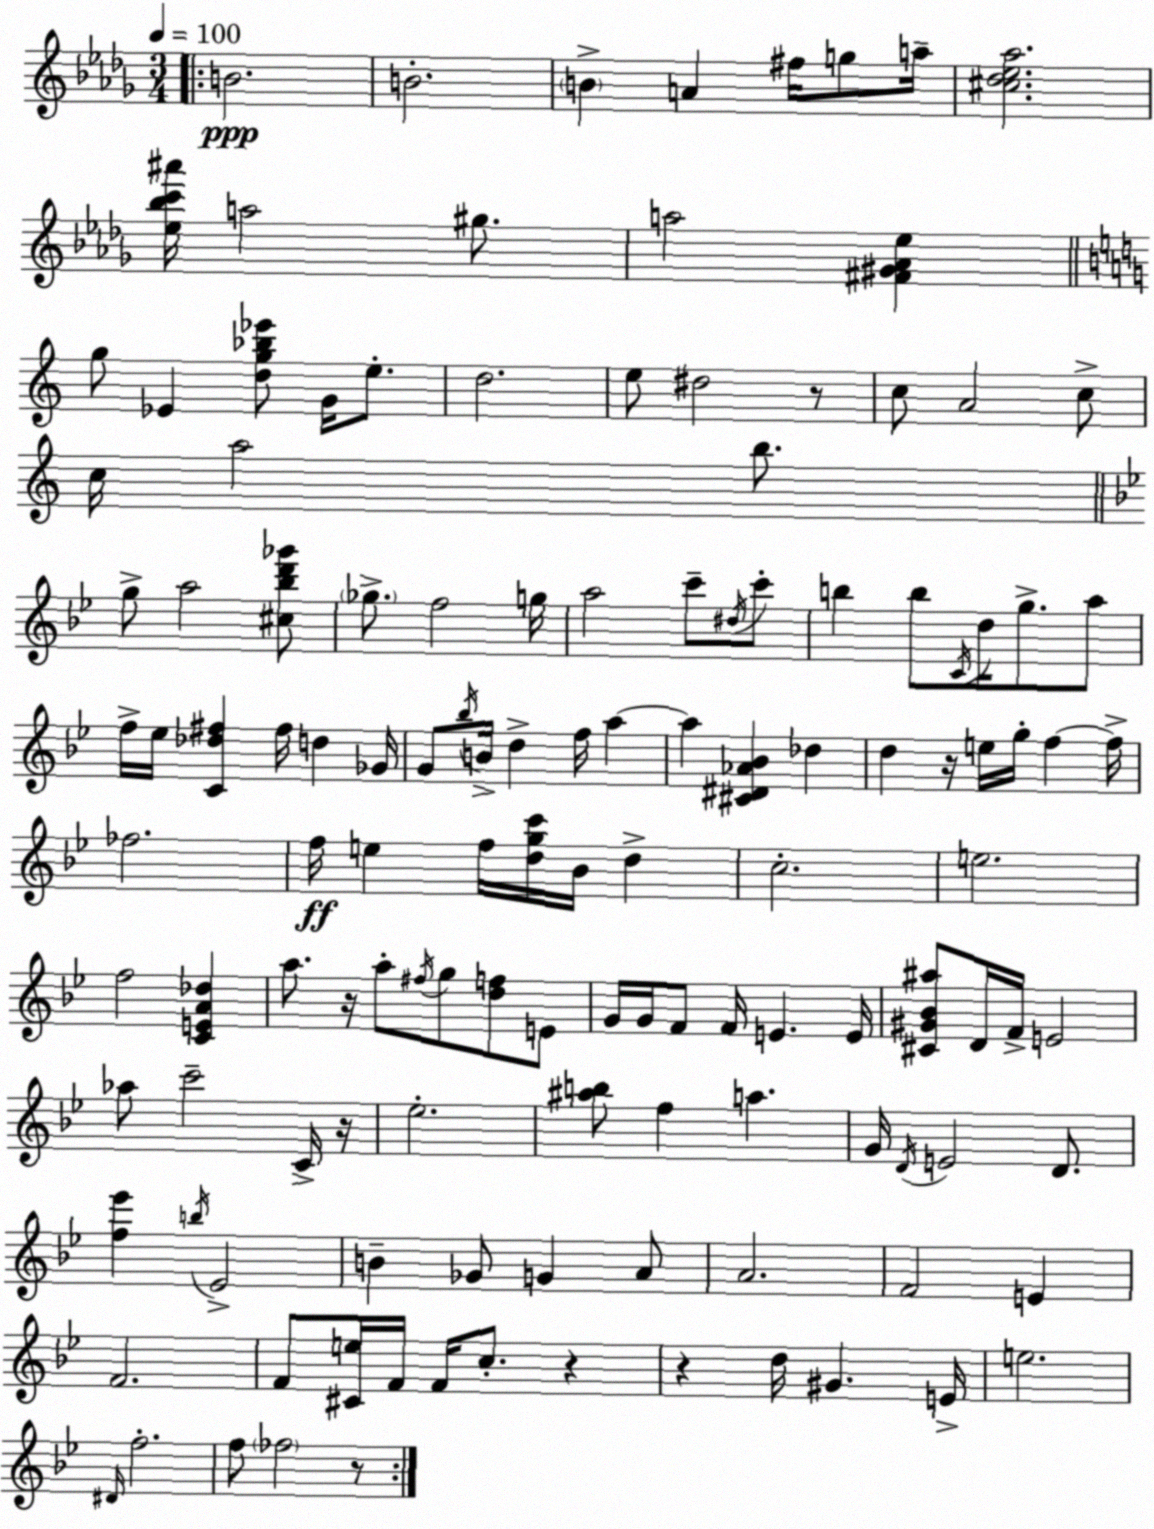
X:1
T:
M:3/4
L:1/8
Q:1/4=100
K:Bbm
|: !ppp!=B6 | .=B6 | !accent!=B2 =A2 ^f/2 =g !tenuto!=a/2 | [^cdea]6 |
[ebc'^a']/2 =a4 ^g3/2 | =a4 [^F^G_Ae]2 ||
K:C
g _E2 [dg_b_e'] G/2 .=e3/2 | d6 | e ^d4 z | c A4 !accent!c |
c/2 a4 b3/2 ||
K:Bb
!accent!g a4 [^cbd'_g'] | !accent!_g3/2 f4 =g/2 | a4 !tenuto!c' {/^d/2} .c' | =b2 =b {/C/2} d/2 !accent!g3/2 a |
!accent!f/2 e/2 [C_d^f]2 ^f/2 =d2 _G/2 | G {/b/2} !accent!=B/2 !accent!d2 f/2 a2- | a2 [^C^D_AB]2 _d2 | d2 z/2 =e/2 .g/2 f2- !accent!f/2 |
_f6 | !ff!f/2 =e2 f/2 [dgc']/2 B/2 !accent!d2 | .c6 | =e6 |
f4 [C=EA_d]2 | a3/2 z/2 .a {/^f/2} g [d=f] =E | G/2 G/2 F F/2 =E3 =E/2 | [^C^GB^a] D/2 !accent!F/2 =E4 |
_a !tenuto!c'4 !accent!C/2 z/2 | .e6 | [^a=b] f2 =a3 | G/2 {/D/2} =E4 D3/2 |
[fe']2 {/=b/2} !accent!E4 | !tenuto!=B2 _G =G2 A | A6 | F4 =E2 |
F6 | F [^C=e]/2 F/2 F/2 .=c3/2 z2 | z2 d/2 ^G3 !accent!=E/2 | =e6 |
{^D/2} .f6 | f _f4 z :|